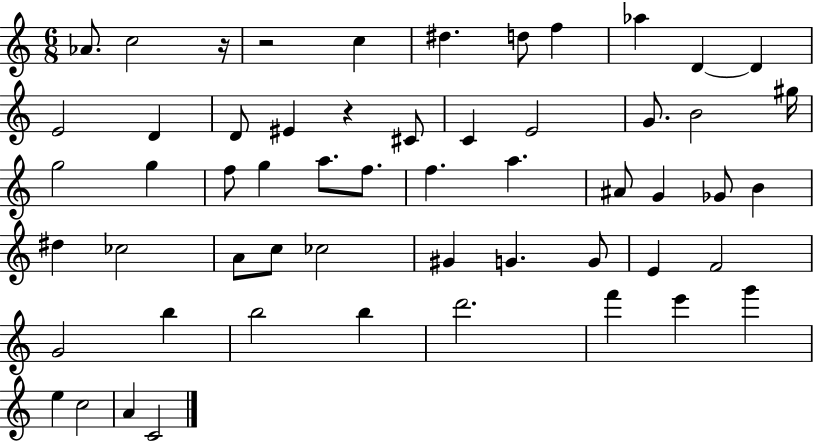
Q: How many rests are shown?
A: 3